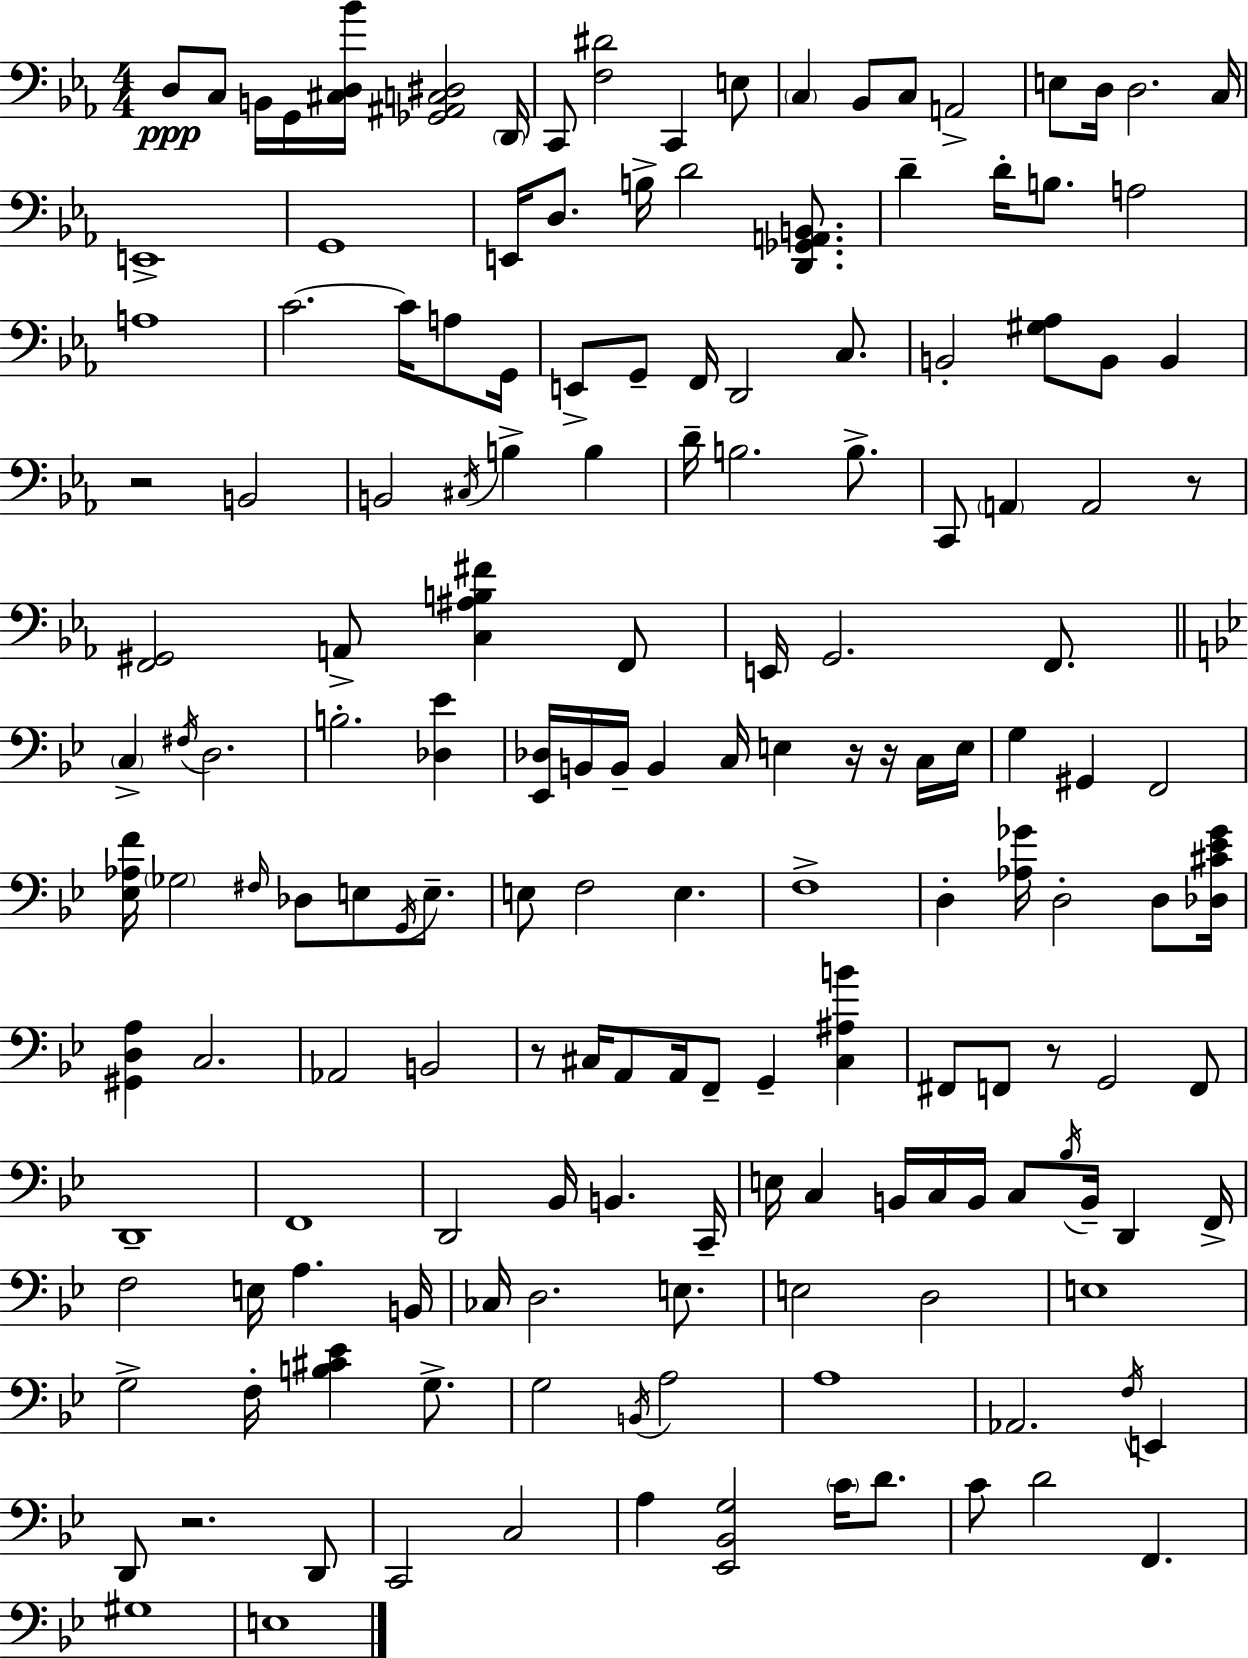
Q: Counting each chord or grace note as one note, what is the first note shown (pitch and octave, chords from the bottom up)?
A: D3